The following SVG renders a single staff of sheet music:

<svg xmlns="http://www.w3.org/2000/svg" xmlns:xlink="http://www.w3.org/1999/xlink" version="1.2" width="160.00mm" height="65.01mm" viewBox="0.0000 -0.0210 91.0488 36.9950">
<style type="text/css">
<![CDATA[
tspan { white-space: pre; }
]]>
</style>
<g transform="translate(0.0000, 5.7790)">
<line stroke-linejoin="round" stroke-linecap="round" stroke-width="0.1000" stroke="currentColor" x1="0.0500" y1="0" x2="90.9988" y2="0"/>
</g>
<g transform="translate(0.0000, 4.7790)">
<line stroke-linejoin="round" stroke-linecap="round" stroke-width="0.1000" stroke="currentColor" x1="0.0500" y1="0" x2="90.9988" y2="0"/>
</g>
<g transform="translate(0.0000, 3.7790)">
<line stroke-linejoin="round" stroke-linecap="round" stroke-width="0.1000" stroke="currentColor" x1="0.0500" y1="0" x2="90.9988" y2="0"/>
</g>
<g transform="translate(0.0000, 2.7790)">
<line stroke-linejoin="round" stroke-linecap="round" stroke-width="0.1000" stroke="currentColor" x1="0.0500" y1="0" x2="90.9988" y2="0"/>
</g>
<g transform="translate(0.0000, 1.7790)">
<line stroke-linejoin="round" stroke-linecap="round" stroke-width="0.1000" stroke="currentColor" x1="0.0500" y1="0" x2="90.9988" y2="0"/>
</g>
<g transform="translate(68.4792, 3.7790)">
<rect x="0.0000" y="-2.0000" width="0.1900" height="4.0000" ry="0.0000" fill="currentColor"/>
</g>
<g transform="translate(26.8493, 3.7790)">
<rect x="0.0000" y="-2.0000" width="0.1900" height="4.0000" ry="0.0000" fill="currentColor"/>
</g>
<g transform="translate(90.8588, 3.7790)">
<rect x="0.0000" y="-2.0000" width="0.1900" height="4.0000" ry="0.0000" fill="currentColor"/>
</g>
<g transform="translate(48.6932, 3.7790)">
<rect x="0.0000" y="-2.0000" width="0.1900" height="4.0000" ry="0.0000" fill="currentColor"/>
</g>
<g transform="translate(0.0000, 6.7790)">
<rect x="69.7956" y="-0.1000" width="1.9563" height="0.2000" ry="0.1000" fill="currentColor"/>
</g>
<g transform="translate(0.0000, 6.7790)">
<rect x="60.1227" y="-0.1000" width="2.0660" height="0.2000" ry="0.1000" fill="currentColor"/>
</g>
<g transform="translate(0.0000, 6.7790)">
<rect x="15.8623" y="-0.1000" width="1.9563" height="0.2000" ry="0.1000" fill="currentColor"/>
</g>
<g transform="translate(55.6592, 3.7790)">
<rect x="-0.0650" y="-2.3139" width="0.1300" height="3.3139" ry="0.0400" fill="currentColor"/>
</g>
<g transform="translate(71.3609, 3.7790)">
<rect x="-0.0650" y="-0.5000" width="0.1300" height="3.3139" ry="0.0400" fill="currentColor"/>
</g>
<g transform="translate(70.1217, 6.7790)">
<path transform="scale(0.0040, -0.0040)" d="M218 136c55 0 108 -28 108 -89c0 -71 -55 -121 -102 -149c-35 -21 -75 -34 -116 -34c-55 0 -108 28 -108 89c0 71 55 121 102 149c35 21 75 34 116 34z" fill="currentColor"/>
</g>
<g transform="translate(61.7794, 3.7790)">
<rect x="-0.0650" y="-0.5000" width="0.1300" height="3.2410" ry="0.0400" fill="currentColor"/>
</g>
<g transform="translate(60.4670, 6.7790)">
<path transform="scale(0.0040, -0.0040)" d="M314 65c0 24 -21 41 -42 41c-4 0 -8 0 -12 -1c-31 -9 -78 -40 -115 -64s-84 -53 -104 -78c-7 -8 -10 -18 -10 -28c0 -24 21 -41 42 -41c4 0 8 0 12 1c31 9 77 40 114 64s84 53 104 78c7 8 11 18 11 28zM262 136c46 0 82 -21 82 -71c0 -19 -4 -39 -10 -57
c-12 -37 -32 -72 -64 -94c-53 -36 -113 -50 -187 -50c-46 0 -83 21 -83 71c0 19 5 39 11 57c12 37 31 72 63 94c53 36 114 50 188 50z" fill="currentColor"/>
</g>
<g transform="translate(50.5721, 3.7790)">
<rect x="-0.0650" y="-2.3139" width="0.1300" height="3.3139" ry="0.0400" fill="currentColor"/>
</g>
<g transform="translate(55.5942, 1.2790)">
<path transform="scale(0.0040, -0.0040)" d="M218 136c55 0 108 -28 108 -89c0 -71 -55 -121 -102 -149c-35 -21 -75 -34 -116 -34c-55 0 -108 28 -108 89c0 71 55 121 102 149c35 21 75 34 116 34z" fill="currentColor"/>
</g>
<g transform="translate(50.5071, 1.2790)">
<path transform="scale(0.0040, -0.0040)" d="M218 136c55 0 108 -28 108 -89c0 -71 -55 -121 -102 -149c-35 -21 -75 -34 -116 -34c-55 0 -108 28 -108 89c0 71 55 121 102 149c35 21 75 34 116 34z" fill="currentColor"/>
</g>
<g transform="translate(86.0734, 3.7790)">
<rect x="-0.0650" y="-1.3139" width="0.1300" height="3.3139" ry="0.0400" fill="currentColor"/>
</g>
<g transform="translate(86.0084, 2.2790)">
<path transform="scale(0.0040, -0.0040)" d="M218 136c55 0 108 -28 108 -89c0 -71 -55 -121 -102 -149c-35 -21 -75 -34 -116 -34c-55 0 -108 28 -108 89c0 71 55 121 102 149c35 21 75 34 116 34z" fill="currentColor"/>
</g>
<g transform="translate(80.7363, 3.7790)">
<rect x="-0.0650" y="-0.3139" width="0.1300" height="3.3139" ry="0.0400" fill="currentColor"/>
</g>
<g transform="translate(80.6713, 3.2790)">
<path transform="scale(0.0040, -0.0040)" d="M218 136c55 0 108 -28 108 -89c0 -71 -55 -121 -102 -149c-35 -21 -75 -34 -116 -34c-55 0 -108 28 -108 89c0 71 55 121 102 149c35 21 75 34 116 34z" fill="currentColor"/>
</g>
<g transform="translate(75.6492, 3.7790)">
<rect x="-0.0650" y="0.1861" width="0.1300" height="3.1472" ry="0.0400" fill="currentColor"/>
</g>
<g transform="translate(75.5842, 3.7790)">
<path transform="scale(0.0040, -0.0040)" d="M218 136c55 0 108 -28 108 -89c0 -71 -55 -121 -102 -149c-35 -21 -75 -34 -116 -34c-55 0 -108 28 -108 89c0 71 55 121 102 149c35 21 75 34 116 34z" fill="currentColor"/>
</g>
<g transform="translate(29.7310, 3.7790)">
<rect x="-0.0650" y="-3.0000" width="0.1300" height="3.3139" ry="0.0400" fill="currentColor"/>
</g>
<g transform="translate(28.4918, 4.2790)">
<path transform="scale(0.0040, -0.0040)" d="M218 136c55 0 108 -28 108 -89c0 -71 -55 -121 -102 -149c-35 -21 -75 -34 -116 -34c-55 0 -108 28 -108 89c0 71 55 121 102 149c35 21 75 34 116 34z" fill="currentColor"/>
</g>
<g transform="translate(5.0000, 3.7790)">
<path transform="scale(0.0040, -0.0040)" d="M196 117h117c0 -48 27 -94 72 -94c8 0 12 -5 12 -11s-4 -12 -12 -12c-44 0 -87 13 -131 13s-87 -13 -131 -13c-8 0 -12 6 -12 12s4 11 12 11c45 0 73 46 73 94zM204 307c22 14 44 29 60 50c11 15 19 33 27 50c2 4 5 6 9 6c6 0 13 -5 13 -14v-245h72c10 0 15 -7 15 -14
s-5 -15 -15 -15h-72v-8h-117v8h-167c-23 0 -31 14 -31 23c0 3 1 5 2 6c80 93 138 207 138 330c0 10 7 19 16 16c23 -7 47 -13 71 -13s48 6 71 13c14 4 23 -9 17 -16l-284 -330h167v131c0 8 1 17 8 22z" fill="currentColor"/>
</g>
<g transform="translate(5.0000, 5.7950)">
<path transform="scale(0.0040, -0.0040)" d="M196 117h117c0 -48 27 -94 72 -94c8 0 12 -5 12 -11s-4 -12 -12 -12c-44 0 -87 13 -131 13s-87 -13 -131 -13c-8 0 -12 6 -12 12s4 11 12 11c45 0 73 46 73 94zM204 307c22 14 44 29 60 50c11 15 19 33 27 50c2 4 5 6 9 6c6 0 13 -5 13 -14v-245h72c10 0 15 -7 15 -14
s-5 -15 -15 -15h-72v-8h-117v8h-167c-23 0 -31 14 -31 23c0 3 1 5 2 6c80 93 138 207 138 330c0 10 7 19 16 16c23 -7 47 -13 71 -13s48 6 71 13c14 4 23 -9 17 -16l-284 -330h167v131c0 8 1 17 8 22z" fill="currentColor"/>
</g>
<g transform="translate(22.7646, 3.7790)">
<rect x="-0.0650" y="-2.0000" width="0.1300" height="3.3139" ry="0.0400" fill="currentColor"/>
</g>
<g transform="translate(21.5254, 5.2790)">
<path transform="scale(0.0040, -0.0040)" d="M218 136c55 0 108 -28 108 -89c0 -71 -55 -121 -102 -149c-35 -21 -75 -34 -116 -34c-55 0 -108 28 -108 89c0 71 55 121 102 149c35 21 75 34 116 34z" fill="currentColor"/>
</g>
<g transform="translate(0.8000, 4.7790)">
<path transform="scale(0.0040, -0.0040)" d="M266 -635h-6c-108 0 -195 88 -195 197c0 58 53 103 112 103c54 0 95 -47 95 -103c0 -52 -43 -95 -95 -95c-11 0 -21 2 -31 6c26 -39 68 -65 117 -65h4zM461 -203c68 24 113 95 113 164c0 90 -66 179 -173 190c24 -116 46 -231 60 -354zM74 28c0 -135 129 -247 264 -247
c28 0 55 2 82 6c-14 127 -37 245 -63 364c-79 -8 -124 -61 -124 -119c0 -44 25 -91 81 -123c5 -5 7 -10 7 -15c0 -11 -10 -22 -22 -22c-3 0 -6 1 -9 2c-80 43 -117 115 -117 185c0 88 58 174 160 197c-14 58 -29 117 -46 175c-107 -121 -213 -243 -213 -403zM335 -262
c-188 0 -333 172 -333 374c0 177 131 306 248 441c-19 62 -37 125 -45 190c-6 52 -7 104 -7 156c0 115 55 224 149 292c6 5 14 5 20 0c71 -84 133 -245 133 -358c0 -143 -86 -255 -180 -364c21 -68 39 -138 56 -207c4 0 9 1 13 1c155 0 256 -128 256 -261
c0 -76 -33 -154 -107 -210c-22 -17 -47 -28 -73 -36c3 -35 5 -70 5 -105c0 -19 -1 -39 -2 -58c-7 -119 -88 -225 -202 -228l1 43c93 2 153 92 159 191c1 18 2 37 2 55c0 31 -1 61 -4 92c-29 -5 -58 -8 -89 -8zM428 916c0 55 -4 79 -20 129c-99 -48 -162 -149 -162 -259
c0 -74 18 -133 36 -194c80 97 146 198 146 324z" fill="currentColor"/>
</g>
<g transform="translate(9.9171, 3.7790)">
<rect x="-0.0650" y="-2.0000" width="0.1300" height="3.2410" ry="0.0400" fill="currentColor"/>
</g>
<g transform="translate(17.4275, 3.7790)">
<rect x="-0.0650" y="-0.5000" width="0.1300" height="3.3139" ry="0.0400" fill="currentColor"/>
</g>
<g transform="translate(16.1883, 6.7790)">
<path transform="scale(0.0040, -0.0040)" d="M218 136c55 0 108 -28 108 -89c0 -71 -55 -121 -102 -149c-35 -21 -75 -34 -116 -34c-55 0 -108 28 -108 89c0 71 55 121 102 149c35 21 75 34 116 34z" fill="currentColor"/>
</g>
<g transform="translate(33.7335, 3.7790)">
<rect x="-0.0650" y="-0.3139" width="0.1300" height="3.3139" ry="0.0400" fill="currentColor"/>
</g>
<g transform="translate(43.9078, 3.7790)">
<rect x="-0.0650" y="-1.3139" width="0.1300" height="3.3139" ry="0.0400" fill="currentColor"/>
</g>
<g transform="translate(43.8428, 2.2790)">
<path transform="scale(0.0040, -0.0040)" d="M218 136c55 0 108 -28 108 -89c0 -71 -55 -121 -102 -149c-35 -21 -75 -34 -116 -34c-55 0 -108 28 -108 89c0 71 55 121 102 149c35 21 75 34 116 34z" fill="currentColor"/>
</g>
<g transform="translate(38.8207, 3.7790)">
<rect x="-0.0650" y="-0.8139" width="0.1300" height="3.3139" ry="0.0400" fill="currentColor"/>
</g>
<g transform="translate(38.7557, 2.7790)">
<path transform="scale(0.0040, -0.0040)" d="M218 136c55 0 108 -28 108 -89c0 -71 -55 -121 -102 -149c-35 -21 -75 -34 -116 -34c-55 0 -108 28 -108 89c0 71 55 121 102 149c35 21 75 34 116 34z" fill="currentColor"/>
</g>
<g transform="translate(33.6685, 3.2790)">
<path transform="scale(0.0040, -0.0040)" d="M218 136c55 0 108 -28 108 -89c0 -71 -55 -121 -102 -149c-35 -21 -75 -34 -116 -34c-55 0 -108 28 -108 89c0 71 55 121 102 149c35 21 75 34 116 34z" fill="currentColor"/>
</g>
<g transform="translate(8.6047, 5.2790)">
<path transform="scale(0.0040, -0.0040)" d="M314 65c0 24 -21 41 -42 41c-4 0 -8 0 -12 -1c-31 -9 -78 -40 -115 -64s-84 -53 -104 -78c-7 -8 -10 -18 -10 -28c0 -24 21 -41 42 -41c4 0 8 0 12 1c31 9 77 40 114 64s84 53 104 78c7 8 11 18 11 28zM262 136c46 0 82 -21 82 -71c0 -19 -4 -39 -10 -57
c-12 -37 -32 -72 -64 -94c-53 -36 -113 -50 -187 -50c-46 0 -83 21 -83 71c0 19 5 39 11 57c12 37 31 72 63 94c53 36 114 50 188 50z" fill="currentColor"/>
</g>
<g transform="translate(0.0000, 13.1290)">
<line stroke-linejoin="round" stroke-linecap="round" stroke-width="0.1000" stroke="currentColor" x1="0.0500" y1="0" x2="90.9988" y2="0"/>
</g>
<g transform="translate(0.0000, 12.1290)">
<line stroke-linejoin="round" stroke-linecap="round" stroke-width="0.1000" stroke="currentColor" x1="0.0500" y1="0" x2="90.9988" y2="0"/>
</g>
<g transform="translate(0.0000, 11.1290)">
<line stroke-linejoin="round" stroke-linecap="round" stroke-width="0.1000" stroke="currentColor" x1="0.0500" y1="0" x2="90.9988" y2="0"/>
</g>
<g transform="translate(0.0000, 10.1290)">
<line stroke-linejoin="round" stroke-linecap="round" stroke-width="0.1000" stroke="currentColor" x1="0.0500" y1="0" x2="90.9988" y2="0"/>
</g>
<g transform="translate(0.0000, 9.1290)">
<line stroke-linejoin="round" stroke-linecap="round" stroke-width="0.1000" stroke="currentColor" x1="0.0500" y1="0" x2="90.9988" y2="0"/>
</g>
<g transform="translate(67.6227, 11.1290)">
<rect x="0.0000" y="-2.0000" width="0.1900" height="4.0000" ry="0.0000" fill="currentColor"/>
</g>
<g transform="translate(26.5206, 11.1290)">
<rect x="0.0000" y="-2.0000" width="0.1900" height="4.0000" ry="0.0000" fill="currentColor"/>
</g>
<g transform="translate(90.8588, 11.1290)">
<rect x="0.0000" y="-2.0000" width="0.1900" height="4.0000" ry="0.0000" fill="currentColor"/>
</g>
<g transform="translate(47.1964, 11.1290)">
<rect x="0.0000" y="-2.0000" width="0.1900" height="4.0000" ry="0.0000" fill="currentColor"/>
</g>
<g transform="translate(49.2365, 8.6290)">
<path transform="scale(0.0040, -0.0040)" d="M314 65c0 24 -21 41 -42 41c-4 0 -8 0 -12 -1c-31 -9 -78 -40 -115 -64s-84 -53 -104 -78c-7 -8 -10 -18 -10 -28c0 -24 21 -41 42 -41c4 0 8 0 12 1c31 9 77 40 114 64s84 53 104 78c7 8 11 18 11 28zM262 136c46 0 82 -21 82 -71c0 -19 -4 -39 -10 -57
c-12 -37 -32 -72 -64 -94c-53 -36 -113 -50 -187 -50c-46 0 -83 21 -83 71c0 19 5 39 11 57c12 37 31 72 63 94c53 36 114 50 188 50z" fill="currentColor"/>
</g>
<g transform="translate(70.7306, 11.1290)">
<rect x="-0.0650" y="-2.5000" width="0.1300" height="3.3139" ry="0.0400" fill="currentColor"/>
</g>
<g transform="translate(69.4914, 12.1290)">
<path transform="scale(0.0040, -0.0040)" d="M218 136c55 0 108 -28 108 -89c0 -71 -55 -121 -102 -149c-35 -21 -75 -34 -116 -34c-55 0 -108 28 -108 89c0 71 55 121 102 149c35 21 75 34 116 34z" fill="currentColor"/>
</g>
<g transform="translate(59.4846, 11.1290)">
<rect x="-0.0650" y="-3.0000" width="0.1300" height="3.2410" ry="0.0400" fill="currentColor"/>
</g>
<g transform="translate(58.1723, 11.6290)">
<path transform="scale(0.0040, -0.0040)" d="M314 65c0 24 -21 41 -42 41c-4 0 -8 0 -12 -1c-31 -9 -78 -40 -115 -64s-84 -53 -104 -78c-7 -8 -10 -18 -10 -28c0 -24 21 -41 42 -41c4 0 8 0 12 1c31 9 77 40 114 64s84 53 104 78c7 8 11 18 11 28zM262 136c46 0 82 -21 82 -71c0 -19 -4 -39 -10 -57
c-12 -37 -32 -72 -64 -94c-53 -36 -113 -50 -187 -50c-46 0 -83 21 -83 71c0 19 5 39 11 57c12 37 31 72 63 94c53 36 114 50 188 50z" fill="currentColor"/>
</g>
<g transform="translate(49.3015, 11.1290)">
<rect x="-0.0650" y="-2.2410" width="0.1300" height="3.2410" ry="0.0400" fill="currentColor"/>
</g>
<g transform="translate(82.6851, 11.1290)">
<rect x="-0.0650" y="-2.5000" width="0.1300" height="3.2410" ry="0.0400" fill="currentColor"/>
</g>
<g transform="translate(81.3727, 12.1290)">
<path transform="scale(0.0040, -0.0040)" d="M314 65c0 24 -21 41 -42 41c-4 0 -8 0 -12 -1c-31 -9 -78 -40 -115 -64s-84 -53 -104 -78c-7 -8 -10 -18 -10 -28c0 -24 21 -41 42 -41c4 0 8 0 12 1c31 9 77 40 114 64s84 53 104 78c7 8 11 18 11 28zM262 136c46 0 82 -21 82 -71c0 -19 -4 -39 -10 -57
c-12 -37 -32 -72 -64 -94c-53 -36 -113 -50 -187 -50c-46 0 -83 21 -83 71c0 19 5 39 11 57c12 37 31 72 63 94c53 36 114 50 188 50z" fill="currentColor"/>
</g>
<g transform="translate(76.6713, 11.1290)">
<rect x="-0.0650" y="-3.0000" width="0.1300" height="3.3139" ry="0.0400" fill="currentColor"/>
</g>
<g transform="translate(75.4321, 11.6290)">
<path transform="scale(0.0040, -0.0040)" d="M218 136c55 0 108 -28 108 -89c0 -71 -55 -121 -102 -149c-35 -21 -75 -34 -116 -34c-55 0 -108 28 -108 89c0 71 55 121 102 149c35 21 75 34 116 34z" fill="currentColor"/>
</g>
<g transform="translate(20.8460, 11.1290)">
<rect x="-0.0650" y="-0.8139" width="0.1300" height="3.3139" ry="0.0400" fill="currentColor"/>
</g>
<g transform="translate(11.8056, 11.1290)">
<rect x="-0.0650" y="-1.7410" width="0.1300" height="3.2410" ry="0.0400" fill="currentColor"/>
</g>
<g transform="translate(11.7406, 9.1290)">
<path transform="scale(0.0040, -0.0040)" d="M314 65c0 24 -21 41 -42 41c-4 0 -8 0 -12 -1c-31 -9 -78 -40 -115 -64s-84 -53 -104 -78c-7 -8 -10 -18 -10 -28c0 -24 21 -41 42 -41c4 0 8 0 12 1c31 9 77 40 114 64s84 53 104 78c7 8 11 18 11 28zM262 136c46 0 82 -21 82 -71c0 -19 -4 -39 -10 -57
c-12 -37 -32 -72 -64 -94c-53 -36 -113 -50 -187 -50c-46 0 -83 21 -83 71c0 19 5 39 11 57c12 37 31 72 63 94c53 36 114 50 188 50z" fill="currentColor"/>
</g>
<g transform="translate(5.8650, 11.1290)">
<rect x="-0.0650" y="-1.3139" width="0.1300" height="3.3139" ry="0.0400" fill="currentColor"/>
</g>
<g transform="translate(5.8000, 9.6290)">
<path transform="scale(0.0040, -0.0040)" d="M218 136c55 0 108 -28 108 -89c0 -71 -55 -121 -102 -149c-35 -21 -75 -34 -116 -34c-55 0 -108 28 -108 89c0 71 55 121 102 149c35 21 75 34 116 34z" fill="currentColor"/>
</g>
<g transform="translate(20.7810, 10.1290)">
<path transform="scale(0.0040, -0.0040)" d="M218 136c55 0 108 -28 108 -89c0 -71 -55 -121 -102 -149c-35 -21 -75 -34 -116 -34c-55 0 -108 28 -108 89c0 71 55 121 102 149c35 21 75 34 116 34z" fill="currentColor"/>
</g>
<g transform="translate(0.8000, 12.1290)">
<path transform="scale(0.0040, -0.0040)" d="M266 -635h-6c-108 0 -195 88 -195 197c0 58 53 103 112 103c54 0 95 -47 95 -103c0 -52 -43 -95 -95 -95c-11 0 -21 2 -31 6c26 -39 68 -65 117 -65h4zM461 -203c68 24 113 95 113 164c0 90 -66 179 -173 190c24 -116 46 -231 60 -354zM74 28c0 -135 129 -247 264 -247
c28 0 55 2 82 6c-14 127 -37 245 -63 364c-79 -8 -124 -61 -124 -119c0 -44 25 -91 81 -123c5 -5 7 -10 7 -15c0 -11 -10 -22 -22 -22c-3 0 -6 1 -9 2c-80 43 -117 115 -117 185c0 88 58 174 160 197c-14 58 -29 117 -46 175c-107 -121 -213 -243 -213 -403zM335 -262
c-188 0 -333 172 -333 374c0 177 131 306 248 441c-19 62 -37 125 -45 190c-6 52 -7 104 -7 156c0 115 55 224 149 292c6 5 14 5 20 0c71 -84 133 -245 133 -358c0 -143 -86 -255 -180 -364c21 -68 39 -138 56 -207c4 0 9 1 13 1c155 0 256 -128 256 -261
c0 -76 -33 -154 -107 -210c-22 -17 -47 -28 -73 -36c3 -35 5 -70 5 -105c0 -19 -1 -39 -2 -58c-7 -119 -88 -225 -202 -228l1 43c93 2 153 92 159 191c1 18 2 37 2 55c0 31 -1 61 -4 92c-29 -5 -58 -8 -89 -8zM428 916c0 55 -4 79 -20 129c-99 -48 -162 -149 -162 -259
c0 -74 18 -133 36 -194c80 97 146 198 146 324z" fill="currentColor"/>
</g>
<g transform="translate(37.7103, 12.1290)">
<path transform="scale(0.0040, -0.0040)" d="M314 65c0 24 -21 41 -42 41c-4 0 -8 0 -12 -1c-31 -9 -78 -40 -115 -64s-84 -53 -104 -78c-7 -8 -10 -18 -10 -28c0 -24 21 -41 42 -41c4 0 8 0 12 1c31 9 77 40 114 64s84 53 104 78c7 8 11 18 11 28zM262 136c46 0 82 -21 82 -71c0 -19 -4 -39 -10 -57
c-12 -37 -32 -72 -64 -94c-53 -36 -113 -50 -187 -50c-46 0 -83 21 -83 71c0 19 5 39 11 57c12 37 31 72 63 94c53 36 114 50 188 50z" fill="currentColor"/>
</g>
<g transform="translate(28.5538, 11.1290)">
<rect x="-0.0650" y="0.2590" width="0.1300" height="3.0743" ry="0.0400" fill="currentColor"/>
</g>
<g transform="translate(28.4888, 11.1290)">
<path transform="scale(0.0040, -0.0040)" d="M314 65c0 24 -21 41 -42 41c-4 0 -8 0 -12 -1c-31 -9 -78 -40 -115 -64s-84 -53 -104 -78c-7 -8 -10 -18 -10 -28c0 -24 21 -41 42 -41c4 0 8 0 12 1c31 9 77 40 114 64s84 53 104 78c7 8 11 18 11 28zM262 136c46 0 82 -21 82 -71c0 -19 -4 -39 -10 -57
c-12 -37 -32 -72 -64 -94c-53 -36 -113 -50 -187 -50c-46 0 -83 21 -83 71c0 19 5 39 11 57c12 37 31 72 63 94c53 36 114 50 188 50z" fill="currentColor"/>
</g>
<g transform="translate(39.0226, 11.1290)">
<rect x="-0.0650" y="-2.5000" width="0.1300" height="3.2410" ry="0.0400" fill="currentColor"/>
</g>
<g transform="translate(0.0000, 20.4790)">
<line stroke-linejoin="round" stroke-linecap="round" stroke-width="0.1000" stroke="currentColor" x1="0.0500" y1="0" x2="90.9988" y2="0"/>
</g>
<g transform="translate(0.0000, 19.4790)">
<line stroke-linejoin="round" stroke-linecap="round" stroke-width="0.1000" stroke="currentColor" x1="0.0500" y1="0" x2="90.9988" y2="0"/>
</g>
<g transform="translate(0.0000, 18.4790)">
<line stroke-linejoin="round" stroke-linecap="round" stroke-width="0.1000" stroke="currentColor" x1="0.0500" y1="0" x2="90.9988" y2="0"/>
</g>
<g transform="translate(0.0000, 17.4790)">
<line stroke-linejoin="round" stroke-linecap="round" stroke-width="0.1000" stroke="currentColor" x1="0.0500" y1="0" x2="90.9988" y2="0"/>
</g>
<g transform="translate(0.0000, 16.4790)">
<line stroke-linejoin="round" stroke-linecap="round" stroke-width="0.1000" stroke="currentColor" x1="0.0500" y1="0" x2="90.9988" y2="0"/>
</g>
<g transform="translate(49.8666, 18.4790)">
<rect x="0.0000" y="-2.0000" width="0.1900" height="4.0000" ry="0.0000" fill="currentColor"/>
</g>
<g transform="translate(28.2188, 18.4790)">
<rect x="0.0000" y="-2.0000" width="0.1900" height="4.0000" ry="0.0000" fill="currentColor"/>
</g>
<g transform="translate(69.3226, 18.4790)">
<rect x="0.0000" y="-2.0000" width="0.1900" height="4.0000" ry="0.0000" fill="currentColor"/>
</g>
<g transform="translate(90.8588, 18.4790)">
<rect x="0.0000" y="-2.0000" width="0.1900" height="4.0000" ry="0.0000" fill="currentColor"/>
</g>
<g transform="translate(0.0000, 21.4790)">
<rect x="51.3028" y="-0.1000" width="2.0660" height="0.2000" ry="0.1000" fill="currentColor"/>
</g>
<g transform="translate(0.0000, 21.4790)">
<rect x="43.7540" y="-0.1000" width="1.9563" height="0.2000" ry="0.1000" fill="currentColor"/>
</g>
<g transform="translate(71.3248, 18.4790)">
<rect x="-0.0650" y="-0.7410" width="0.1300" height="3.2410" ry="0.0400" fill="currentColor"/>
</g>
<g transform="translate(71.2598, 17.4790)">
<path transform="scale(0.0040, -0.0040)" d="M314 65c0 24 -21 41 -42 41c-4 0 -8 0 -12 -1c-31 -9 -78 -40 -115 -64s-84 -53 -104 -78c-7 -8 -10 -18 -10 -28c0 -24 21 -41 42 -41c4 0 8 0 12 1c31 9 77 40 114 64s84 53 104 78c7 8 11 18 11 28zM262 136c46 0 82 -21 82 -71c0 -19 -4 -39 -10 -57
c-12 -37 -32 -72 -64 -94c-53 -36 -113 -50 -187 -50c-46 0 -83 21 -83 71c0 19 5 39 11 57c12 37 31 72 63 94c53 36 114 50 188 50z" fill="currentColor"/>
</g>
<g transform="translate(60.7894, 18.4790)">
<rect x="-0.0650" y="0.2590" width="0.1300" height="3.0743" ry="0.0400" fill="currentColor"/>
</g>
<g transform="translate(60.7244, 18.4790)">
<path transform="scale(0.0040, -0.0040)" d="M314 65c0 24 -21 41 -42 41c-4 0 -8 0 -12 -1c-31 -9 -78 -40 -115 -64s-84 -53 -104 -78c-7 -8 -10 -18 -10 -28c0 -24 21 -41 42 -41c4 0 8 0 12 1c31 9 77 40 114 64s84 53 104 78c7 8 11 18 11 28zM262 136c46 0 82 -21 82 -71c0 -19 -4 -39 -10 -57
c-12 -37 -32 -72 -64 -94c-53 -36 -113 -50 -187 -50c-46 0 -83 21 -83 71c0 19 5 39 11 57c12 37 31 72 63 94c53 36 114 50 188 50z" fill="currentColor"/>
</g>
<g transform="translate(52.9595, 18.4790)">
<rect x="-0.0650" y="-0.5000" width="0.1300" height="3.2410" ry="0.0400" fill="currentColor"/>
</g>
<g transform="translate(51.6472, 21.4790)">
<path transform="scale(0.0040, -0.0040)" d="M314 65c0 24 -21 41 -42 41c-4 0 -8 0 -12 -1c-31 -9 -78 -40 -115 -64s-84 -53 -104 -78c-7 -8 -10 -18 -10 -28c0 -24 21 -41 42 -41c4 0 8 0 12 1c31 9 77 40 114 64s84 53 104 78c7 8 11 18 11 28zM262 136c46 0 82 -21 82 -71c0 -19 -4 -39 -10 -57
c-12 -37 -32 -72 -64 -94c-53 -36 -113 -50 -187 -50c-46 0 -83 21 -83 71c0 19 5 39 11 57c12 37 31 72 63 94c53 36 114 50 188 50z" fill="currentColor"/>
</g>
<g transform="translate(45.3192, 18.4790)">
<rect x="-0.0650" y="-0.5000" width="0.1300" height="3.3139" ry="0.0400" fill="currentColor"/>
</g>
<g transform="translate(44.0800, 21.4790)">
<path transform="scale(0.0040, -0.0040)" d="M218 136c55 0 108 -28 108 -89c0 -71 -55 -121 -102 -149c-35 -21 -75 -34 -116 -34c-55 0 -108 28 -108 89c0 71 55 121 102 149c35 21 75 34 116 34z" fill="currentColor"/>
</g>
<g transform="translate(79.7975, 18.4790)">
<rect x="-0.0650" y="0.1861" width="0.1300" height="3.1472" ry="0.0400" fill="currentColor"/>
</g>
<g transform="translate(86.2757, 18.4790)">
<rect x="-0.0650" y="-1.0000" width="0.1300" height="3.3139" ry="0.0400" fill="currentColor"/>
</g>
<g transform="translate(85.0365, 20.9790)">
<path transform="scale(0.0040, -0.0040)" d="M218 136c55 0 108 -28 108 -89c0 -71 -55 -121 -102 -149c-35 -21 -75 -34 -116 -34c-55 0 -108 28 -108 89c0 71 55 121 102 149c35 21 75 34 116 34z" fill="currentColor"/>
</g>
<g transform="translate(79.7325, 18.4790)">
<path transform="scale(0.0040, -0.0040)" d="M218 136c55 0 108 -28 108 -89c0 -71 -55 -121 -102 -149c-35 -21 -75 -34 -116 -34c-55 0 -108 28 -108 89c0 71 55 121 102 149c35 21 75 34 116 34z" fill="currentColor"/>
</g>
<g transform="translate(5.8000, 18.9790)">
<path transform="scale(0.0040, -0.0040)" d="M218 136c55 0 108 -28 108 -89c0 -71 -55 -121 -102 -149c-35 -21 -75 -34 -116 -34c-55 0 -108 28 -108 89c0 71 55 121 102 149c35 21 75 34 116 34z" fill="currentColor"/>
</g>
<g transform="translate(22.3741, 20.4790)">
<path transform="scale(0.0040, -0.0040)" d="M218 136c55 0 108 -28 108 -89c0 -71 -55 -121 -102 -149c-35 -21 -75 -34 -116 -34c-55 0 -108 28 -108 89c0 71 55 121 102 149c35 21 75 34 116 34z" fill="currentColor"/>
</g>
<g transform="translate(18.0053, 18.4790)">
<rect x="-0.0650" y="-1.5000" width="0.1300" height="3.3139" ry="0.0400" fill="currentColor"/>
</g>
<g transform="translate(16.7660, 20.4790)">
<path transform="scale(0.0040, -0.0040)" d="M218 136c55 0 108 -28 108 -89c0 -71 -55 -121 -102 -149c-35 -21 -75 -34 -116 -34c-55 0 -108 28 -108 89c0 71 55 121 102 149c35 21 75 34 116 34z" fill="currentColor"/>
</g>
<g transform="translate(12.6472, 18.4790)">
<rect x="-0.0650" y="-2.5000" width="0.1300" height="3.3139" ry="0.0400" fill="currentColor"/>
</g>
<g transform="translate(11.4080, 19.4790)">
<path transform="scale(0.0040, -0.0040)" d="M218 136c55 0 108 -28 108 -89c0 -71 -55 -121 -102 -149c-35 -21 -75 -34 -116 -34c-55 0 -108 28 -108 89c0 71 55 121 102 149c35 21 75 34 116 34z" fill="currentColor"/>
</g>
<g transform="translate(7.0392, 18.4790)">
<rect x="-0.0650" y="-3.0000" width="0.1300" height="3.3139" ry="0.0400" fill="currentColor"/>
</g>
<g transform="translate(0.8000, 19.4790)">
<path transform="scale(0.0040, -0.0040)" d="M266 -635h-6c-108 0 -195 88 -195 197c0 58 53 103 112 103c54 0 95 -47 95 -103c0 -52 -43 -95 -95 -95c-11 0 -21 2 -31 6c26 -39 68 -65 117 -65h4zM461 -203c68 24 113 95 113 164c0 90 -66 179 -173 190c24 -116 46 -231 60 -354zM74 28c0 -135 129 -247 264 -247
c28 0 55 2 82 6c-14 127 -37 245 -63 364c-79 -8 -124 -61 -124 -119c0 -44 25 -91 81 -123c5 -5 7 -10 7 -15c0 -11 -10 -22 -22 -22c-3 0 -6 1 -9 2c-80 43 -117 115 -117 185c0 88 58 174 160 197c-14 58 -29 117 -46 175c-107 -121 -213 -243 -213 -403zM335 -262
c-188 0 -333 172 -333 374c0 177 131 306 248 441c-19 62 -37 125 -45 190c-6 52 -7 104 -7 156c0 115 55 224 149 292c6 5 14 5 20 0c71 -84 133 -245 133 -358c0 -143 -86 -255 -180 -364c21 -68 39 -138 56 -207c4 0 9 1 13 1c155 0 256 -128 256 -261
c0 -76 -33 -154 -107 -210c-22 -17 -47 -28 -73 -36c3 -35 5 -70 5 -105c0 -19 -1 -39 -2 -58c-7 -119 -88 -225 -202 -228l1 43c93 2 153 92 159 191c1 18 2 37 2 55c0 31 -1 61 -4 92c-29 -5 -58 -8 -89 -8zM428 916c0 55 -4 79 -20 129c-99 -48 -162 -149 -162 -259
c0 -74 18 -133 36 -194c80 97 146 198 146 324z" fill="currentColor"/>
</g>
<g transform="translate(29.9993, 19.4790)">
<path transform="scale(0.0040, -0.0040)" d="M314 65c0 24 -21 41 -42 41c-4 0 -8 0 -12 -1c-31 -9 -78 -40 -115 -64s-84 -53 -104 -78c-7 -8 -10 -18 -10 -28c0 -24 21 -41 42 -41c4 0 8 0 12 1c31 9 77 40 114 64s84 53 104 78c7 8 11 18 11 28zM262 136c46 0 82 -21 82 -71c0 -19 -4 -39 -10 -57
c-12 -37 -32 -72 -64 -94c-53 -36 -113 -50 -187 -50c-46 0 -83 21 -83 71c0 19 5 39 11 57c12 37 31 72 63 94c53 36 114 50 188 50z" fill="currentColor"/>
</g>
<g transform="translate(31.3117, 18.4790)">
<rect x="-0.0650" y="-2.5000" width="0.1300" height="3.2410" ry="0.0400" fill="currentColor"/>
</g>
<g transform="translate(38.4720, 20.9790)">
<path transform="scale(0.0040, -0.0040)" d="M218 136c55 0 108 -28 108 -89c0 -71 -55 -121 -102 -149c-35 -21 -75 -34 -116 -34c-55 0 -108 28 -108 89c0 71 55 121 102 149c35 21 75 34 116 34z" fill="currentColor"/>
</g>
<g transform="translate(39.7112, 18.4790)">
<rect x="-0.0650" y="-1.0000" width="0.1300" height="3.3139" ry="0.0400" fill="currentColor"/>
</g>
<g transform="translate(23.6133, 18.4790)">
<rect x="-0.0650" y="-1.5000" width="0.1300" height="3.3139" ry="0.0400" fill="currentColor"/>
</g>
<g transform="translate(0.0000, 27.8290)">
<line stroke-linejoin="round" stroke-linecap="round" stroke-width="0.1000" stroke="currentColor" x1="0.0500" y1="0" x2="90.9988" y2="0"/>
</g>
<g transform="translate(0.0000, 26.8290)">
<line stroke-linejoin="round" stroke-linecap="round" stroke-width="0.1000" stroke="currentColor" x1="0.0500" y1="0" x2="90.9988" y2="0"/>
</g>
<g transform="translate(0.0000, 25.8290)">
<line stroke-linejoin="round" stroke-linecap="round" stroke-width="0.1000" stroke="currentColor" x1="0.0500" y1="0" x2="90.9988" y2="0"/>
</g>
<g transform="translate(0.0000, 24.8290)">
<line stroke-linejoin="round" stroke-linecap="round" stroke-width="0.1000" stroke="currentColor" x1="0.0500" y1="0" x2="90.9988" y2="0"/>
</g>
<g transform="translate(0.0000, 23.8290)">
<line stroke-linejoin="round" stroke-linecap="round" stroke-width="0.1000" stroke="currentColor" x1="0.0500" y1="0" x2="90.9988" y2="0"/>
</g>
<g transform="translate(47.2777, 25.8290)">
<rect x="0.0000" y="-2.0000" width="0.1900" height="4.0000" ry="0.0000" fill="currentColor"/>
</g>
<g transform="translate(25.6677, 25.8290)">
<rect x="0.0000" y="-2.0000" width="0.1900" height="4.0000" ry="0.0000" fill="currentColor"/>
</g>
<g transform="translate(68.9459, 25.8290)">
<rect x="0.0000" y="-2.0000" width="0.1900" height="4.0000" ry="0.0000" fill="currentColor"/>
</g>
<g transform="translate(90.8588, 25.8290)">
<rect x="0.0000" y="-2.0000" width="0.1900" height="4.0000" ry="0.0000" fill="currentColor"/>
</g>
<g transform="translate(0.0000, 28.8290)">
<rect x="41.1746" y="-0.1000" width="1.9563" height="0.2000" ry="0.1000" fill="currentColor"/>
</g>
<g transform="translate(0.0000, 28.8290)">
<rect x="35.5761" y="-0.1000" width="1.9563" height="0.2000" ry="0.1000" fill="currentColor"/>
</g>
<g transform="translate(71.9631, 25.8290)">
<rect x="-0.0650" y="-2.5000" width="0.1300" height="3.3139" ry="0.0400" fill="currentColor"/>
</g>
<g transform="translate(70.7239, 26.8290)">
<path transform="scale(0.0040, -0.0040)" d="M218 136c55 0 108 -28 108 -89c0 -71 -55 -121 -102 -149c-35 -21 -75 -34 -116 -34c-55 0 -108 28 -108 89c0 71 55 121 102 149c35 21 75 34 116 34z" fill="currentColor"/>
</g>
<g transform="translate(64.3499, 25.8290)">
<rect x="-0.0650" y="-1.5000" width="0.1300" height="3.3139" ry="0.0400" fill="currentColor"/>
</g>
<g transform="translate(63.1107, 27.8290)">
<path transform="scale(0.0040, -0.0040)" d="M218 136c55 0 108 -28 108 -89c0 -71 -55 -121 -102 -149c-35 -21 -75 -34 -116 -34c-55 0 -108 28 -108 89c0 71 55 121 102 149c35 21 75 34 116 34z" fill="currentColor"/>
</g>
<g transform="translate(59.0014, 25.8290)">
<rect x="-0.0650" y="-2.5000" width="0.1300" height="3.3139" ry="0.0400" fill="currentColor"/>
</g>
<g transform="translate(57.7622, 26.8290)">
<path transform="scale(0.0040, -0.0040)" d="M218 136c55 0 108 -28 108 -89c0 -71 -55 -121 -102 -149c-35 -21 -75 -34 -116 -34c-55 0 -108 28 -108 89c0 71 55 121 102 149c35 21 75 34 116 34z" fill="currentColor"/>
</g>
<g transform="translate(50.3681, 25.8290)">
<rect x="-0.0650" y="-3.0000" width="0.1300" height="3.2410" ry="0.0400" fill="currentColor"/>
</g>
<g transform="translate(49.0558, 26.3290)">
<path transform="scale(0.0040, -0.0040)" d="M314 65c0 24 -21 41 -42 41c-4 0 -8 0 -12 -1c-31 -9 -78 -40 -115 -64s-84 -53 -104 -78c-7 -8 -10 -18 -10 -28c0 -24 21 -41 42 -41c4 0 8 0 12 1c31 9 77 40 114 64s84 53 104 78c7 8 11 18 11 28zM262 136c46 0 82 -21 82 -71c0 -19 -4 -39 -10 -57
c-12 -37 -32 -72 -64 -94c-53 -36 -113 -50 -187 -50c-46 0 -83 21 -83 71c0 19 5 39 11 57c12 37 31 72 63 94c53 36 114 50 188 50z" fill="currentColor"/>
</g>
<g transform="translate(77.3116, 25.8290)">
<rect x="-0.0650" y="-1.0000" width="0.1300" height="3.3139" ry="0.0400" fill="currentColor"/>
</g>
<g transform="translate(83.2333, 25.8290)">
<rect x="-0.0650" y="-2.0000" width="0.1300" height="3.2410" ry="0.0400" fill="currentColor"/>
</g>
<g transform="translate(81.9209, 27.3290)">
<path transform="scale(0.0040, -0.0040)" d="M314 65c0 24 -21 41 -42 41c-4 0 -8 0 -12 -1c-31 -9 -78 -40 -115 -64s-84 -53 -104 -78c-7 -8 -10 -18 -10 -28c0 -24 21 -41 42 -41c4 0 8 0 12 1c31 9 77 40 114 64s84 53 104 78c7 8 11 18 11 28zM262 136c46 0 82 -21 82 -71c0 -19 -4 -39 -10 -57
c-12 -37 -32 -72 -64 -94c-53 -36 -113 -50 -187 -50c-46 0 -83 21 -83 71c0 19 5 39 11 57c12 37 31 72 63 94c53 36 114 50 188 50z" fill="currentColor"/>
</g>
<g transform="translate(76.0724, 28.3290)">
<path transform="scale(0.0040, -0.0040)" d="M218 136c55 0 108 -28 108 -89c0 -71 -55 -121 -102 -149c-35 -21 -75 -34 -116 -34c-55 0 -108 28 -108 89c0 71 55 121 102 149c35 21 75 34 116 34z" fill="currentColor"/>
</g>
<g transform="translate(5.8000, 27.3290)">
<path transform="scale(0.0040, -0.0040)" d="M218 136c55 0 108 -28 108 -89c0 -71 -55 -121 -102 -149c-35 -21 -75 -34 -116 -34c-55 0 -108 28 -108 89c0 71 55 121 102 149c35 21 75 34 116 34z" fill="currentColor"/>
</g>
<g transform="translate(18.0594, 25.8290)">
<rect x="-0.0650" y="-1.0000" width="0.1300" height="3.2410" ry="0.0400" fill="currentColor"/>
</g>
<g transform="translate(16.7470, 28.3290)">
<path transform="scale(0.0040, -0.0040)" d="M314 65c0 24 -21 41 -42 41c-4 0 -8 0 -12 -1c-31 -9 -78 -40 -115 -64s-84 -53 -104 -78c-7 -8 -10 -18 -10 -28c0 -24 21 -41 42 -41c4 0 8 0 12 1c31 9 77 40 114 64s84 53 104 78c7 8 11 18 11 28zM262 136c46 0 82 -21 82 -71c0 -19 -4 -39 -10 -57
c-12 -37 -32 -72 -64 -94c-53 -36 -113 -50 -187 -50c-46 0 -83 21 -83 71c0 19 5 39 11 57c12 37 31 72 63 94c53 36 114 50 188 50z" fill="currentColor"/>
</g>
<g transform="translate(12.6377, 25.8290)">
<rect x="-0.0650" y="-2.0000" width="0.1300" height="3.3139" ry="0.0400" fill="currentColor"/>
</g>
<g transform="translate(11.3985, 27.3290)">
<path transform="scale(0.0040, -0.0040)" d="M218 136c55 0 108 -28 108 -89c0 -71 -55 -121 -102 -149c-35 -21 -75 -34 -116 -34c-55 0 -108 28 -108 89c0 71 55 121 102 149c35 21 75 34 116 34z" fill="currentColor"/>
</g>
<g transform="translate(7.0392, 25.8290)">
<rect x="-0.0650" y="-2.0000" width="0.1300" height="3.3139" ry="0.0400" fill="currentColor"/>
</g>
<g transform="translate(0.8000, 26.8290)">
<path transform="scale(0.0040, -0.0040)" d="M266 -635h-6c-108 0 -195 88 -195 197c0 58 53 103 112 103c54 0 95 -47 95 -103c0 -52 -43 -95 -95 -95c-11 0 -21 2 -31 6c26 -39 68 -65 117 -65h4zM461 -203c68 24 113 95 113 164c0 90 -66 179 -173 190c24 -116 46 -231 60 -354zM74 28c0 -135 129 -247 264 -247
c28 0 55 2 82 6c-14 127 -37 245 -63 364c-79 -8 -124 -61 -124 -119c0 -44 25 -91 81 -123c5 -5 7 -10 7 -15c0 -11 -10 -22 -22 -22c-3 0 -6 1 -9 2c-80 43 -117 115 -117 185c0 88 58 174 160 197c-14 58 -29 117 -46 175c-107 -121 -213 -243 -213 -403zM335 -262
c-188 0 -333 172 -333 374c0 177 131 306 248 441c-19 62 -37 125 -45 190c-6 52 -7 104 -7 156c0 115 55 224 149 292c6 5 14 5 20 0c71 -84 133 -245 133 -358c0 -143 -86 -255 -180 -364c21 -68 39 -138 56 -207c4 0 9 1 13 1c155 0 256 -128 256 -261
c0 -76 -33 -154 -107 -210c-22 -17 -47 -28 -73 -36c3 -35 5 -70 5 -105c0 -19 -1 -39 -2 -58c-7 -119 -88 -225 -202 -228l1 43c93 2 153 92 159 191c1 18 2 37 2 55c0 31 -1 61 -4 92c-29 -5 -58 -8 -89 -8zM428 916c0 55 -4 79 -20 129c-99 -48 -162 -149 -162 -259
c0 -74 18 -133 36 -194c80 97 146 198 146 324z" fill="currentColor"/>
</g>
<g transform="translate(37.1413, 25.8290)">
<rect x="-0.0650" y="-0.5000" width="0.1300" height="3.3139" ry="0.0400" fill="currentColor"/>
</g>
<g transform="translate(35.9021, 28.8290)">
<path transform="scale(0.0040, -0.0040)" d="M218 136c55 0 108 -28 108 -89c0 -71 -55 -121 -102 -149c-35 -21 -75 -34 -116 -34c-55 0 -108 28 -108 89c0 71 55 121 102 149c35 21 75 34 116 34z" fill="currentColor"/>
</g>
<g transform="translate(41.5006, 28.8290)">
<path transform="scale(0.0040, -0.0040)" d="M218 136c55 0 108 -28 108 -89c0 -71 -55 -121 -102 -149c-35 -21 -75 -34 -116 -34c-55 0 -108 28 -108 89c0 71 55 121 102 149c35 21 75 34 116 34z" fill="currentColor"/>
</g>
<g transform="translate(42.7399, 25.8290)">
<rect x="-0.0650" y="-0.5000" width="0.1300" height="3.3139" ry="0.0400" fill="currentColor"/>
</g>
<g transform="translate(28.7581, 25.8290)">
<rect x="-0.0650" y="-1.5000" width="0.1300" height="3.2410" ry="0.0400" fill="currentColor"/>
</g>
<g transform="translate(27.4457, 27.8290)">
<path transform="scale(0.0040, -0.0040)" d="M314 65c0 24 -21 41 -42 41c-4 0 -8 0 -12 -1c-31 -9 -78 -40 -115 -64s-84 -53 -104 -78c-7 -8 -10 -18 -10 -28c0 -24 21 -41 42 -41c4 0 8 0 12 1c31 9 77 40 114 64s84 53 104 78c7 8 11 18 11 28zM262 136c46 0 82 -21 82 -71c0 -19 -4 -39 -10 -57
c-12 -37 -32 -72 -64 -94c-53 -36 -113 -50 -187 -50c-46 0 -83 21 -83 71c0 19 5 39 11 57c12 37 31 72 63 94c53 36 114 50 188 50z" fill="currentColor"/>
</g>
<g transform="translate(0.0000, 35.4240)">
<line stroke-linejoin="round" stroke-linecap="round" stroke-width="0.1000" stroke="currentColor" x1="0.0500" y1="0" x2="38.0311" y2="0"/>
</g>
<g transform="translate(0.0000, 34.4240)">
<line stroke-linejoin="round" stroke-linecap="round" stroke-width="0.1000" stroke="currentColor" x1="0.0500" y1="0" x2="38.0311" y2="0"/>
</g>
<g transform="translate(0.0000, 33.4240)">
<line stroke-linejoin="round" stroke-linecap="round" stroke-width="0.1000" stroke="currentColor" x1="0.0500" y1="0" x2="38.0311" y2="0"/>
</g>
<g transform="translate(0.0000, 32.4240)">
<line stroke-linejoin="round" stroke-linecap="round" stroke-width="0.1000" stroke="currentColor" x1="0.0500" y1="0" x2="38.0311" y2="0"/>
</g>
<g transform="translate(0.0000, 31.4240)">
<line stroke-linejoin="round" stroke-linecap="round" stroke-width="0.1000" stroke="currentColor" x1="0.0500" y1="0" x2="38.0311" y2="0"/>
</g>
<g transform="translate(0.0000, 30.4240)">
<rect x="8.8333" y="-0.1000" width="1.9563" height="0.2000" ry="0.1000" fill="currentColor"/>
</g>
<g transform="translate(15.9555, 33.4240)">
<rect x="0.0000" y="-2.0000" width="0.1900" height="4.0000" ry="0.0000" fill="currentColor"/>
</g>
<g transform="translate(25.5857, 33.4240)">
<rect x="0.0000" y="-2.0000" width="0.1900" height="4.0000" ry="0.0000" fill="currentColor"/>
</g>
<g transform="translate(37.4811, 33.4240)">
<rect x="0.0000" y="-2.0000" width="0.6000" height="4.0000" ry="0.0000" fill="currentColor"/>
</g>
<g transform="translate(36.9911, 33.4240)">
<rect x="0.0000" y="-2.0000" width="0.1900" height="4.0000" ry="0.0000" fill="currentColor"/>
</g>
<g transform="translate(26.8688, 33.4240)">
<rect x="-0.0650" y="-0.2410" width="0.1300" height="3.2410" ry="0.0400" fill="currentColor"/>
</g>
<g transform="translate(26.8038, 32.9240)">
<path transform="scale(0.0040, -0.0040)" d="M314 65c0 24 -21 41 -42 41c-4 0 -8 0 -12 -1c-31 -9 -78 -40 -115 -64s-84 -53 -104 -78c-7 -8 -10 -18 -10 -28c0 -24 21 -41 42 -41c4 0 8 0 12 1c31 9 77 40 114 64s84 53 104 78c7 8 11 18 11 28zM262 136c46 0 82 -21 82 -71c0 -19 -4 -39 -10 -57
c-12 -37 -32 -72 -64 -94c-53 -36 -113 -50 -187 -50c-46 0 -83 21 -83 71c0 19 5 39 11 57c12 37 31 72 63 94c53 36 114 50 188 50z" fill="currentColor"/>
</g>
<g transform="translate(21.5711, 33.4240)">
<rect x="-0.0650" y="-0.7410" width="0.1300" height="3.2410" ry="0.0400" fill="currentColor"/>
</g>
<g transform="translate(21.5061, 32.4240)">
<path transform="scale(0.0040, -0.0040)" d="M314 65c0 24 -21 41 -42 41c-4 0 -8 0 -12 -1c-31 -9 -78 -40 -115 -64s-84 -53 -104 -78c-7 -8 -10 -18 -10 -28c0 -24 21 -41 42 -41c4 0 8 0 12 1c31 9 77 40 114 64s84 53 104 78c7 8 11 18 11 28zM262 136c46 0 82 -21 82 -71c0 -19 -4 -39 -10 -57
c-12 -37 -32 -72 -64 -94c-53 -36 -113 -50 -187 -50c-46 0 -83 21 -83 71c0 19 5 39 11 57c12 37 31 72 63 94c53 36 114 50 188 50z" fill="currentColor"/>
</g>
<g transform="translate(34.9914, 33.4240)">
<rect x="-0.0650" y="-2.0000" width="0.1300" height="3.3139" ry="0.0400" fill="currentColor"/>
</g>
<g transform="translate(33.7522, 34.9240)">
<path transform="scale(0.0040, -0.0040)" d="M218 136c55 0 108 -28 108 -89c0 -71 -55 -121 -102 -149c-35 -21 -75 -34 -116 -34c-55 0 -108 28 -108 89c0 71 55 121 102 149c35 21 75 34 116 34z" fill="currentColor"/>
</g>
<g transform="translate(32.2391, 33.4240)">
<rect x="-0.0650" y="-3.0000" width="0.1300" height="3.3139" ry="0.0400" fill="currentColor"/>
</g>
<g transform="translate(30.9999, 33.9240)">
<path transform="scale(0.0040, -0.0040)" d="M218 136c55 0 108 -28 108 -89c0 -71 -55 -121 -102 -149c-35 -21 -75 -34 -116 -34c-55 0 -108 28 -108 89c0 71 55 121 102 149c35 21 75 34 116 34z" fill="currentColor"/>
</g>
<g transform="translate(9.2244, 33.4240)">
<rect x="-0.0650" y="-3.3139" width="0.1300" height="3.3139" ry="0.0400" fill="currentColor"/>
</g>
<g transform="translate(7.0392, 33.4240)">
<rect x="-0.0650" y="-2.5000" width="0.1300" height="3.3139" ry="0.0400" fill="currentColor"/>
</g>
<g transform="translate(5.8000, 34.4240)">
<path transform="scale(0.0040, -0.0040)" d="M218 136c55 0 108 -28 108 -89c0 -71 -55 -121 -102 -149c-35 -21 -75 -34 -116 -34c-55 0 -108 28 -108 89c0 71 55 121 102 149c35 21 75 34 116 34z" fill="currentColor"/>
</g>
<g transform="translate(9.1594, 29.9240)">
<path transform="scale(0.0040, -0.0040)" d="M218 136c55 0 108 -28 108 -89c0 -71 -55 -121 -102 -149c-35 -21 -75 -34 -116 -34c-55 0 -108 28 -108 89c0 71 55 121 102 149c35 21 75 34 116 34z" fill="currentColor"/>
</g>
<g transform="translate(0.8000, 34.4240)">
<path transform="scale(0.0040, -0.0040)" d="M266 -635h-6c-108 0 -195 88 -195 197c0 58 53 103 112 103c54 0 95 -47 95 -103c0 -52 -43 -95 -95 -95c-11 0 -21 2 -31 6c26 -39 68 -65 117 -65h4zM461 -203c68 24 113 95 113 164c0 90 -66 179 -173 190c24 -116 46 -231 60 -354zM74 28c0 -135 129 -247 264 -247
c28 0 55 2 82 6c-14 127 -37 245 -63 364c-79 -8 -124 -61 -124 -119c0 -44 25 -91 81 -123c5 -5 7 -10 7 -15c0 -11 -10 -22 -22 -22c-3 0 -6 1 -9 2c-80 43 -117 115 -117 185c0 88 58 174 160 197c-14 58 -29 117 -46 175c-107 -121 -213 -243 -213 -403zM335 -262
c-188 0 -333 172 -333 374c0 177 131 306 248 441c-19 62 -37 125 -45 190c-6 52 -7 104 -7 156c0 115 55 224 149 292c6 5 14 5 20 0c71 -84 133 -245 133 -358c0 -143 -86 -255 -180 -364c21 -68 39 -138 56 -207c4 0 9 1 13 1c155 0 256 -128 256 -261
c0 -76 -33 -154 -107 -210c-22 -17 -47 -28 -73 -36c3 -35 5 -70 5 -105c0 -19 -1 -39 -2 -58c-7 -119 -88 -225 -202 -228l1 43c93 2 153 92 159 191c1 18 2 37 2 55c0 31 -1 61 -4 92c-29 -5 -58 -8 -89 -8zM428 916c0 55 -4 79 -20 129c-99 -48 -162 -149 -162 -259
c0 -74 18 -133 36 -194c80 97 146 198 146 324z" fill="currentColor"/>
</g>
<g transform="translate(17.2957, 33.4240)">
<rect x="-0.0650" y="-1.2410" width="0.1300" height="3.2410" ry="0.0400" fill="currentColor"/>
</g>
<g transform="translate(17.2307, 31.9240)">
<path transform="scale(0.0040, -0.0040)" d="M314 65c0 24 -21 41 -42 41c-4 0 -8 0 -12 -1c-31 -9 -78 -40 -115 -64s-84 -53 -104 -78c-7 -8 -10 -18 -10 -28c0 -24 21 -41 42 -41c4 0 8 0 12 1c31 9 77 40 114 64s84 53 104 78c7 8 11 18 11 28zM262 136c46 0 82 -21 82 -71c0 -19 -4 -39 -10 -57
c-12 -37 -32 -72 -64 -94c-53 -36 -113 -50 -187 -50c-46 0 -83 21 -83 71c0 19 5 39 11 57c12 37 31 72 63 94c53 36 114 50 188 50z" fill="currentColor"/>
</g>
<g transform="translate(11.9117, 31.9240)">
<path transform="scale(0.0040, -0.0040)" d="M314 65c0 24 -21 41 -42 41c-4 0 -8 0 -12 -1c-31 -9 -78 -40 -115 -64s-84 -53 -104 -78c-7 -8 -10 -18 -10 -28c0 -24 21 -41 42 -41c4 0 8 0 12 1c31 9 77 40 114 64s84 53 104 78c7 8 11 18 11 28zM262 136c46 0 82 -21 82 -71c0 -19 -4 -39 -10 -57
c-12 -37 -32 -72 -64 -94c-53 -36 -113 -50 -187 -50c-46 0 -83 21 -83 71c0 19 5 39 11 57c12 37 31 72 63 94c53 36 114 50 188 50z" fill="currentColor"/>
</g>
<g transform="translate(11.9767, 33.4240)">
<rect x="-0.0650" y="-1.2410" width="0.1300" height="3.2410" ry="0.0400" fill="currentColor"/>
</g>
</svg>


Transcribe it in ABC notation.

X:1
T:
M:4/4
L:1/8
K:C
F4 C2 F2 | A2 c2 d2 e2 | g2 g2 C4 | C2 B2 c2 e2 |
e2 f4 d2 | B4 G4 | g4 A4 | G2 A2 G4 |
A2 G2 E2 E2 | G4 D2 C2 | C4 B4 | d4 B2 D2 |
F2 F2 D4 | E4 C2 C2 | A4 G2 E2 | G2 D2 F4 |
G2 b2 e4 | e4 d4 | c4 A2 F2 |]